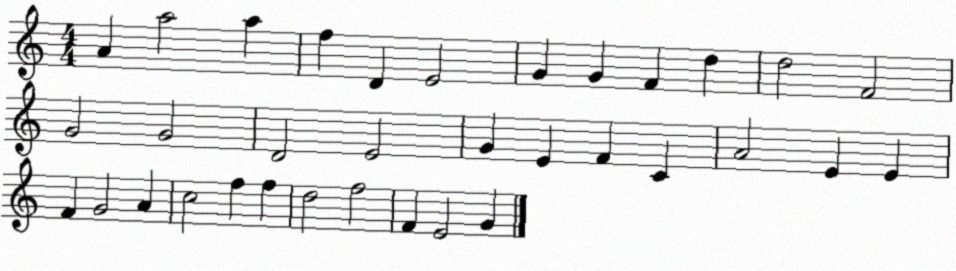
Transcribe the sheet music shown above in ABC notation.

X:1
T:
M:4/4
L:1/8
K:C
A2 a4 a2 | f2 D2 E4 | G2 G2 F2 d2 | d4 F4 |
G4 G4 | D4 E4 | G2 E2 F2 C2 | A4 E2 E2 |
F2 G4 A2 | c4 f2 f2 | d4 f4 | F2 E4 G2 |]